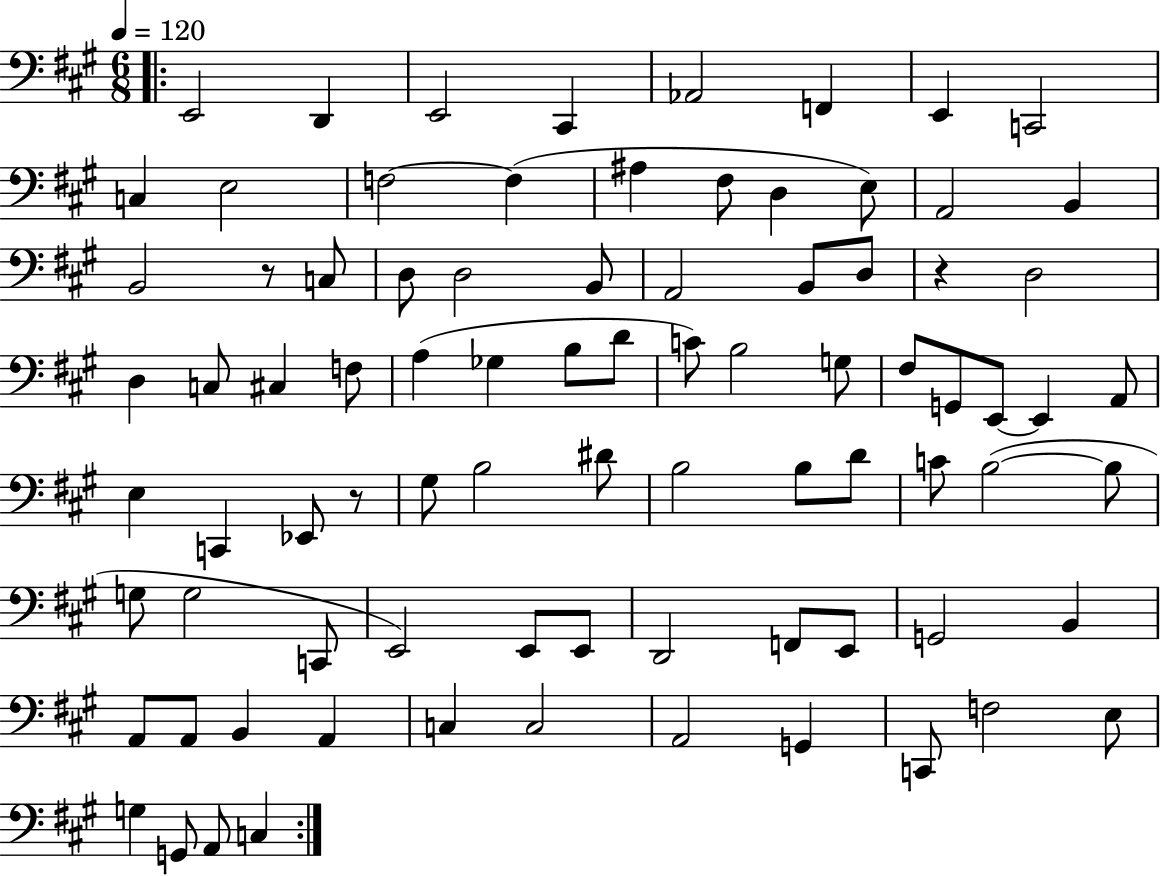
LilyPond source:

{
  \clef bass
  \numericTimeSignature
  \time 6/8
  \key a \major
  \tempo 4 = 120
  \repeat volta 2 { \bar ".|:" e,2 d,4 | e,2 cis,4 | aes,2 f,4 | e,4 c,2 | \break c4 e2 | f2~ f4( | ais4 fis8 d4 e8) | a,2 b,4 | \break b,2 r8 c8 | d8 d2 b,8 | a,2 b,8 d8 | r4 d2 | \break d4 c8 cis4 f8 | a4( ges4 b8 d'8 | c'8) b2 g8 | fis8 g,8 e,8~ e,4 a,8 | \break e4 c,4 ees,8 r8 | gis8 b2 dis'8 | b2 b8 d'8 | c'8 b2~( b8 | \break g8 g2 c,8 | e,2) e,8 e,8 | d,2 f,8 e,8 | g,2 b,4 | \break a,8 a,8 b,4 a,4 | c4 c2 | a,2 g,4 | c,8 f2 e8 | \break g4 g,8 a,8 c4 | }
}